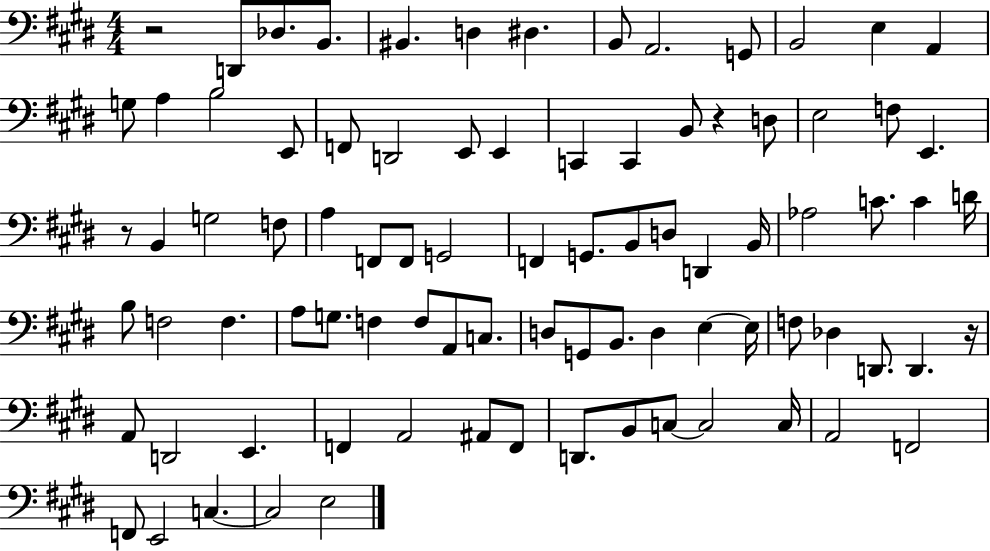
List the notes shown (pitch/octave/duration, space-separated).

R/h D2/e Db3/e. B2/e. B#2/q. D3/q D#3/q. B2/e A2/h. G2/e B2/h E3/q A2/q G3/e A3/q B3/h E2/e F2/e D2/h E2/e E2/q C2/q C2/q B2/e R/q D3/e E3/h F3/e E2/q. R/e B2/q G3/h F3/e A3/q F2/e F2/e G2/h F2/q G2/e. B2/e D3/e D2/q B2/s Ab3/h C4/e. C4/q D4/s B3/e F3/h F3/q. A3/e G3/e. F3/q F3/e A2/e C3/e. D3/e G2/e B2/e. D3/q E3/q E3/s F3/e Db3/q D2/e. D2/q. R/s A2/e D2/h E2/q. F2/q A2/h A#2/e F2/e D2/e. B2/e C3/e C3/h C3/s A2/h F2/h F2/e E2/h C3/q. C3/h E3/h